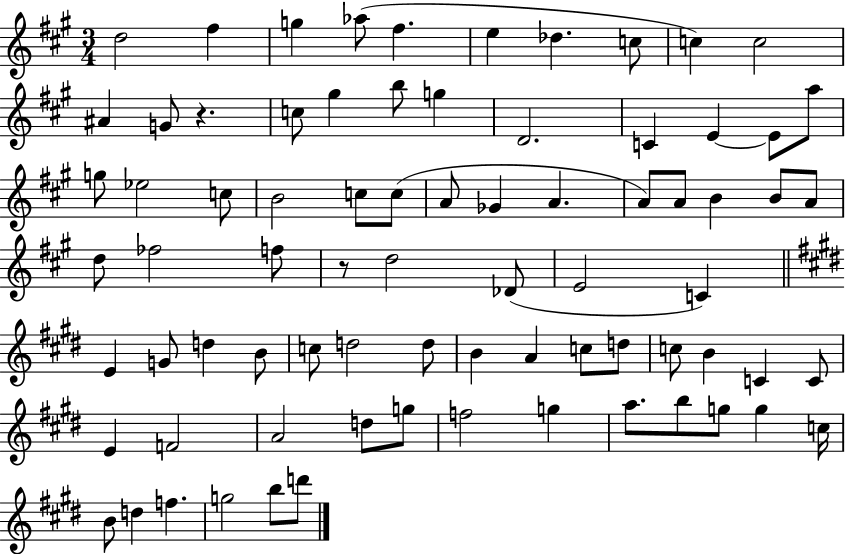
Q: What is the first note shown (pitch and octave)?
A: D5